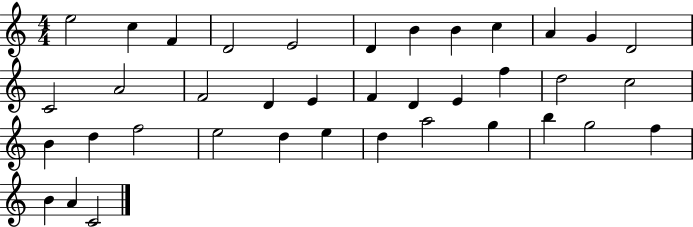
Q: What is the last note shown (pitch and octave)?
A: C4